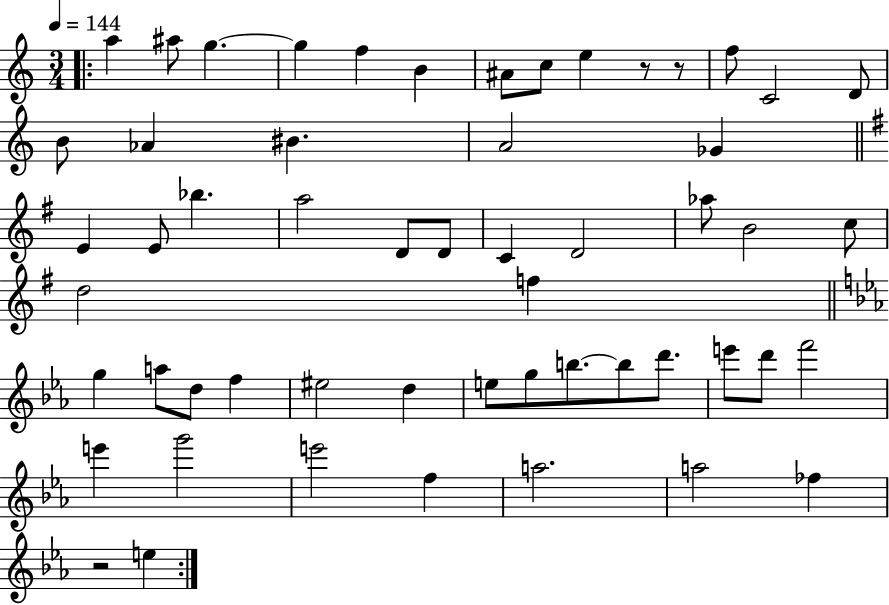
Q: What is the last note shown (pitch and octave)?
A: E5